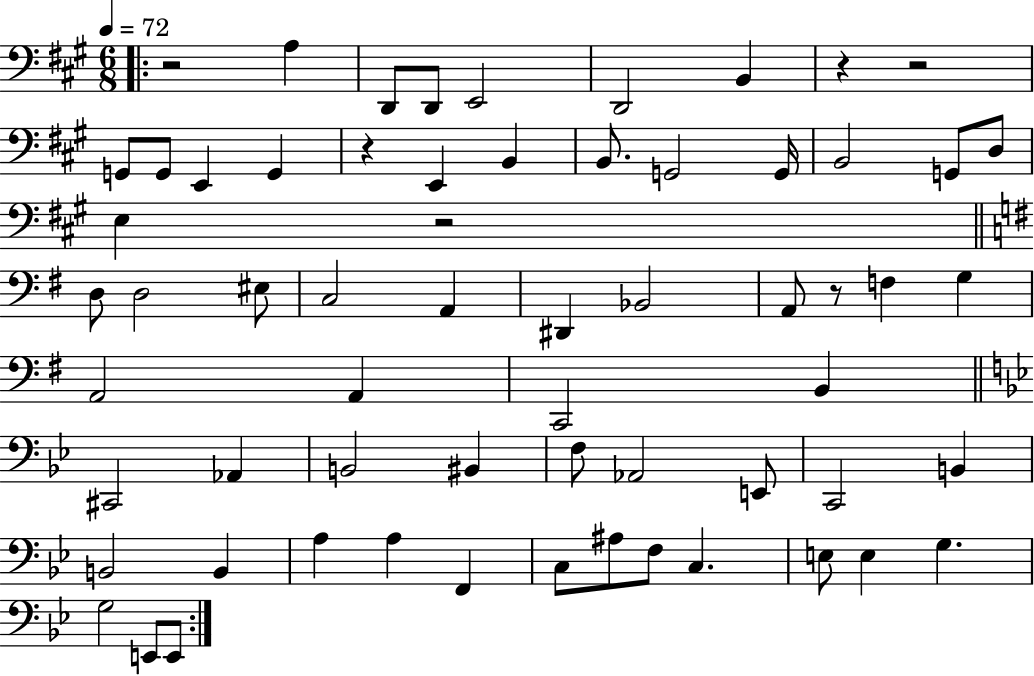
X:1
T:
M:6/8
L:1/8
Q:1/4=72
K:A clef=bass
|: z4 A,2 | D,, D,, E,,4 | D,,4 B,,2 | z2 z4 |
=G,, =G,, E,,2 =G,,2 | z2 E,,2 B,,2 | B,,3/2 =G,,4 =G,,/2 | B,,4 =G,, D, |
E,2 z4 ||
K:Em clef=bass
D, D,4 ^E, | C,4 A,,2 | ^D,,2 _B,,4 | A,, z =F,2 G,2 |
A,,4 A,,2 | C,,4 B,,2 ||
K:Bb clef=bass
^C,,4 _A,,2 | =B,,4 ^B,,2 | F, _A,,4 =E,, | C,,4 =B,,2 |
=B,,4 =B,,2 | A,2 A,2 F,,2 | C, ^A, F, C,3 | =E, =E,2 G,3 |
G,4 =E,, =E,, :|